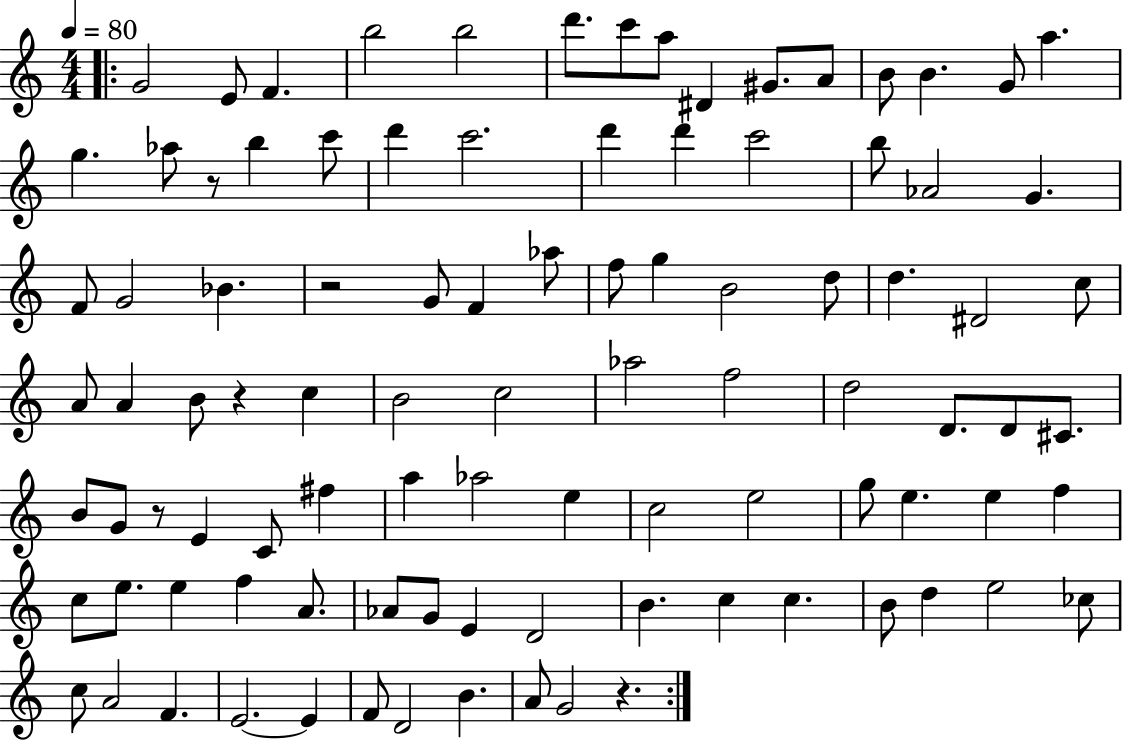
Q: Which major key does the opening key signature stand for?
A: C major